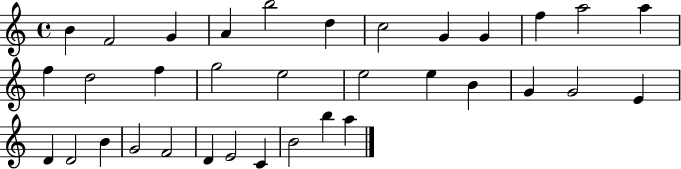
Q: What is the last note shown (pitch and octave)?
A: A5